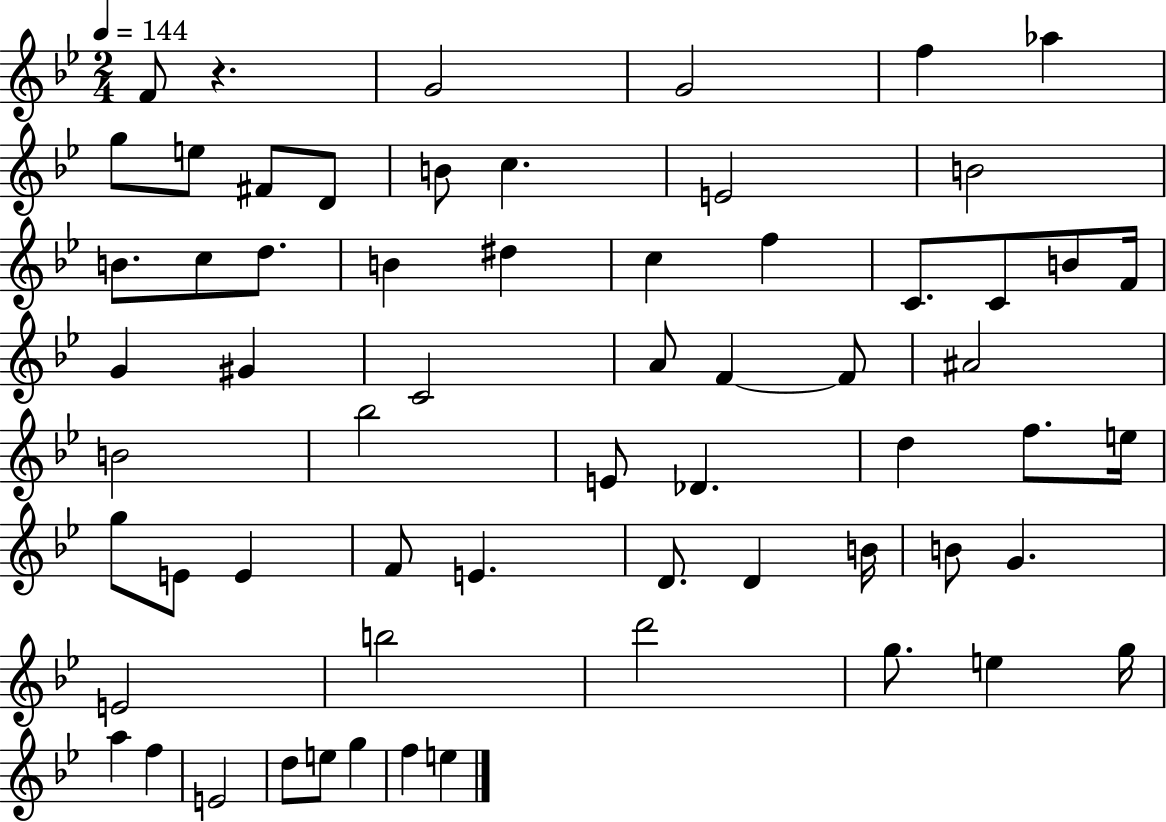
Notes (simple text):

F4/e R/q. G4/h G4/h F5/q Ab5/q G5/e E5/e F#4/e D4/e B4/e C5/q. E4/h B4/h B4/e. C5/e D5/e. B4/q D#5/q C5/q F5/q C4/e. C4/e B4/e F4/s G4/q G#4/q C4/h A4/e F4/q F4/e A#4/h B4/h Bb5/h E4/e Db4/q. D5/q F5/e. E5/s G5/e E4/e E4/q F4/e E4/q. D4/e. D4/q B4/s B4/e G4/q. E4/h B5/h D6/h G5/e. E5/q G5/s A5/q F5/q E4/h D5/e E5/e G5/q F5/q E5/q